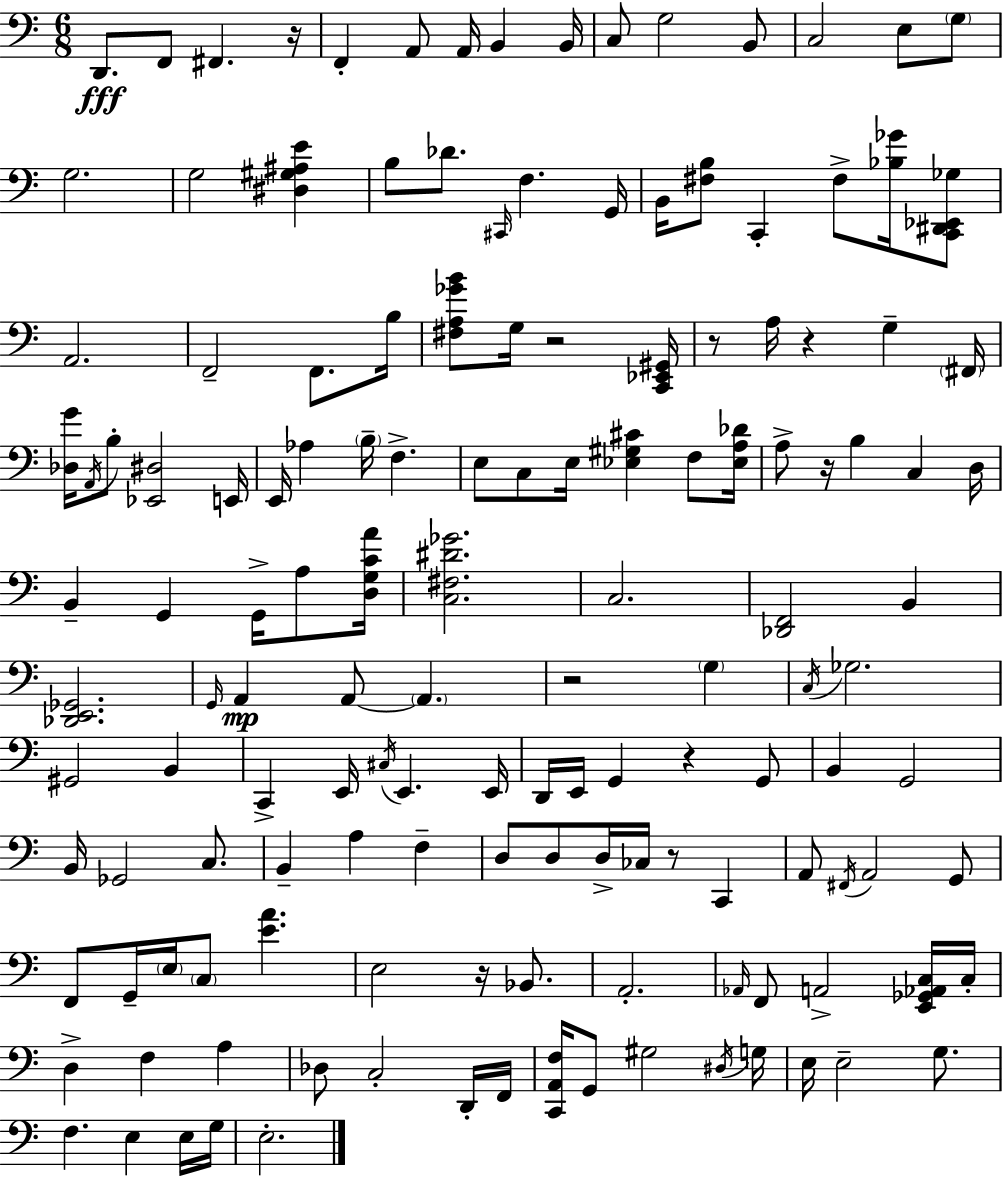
D2/e. F2/e F#2/q. R/s F2/q A2/e A2/s B2/q B2/s C3/e G3/h B2/e C3/h E3/e G3/e G3/h. G3/h [D#3,G#3,A#3,E4]/q B3/e Db4/e. {C#2/s} F3/q. G2/s B2/s [F#3,B3]/e C2/q F#3/e [Bb3,Gb4]/s [C2,D#2,Eb2,Gb3]/e A2/h. F2/h F2/e. B3/s [F#3,A3,Gb4,B4]/e G3/s R/h [C2,Eb2,G#2]/s R/e A3/s R/q G3/q F#2/s [Db3,G4]/s {A2/s} B3/e [Eb2,D#3]/h E2/s E2/s Ab3/q B3/s F3/q. E3/e C3/e E3/s [Eb3,G#3,C#4]/q F3/e [Eb3,A3,Db4]/s A3/e R/s B3/q C3/q D3/s B2/q G2/q G2/s A3/e [D3,G3,C4,A4]/s [C3,F#3,D#4,Gb4]/h. C3/h. [Db2,F2]/h B2/q [Db2,E2,Gb2]/h. {G2/s} A2/q A2/e A2/q. R/h G3/q {C3/s} Gb3/h. G#2/h B2/q C2/q E2/s {C#3/s} E2/q. E2/s D2/s E2/s G2/q R/q G2/e B2/q G2/h B2/s Gb2/h C3/e. B2/q A3/q F3/q D3/e D3/e D3/s Cb3/s R/e C2/q A2/e {F#2/s} A2/h G2/e F2/e G2/s E3/s C3/e [E4,A4]/q. E3/h R/s Bb2/e. A2/h. {Ab2/s} F2/e A2/h [E2,Gb2,Ab2,C3]/s C3/s D3/q F3/q A3/q Db3/e C3/h D2/s F2/s [C2,A2,F3]/s G2/e G#3/h {D#3/s} G3/s E3/s E3/h G3/e. F3/q. E3/q E3/s G3/s E3/h.